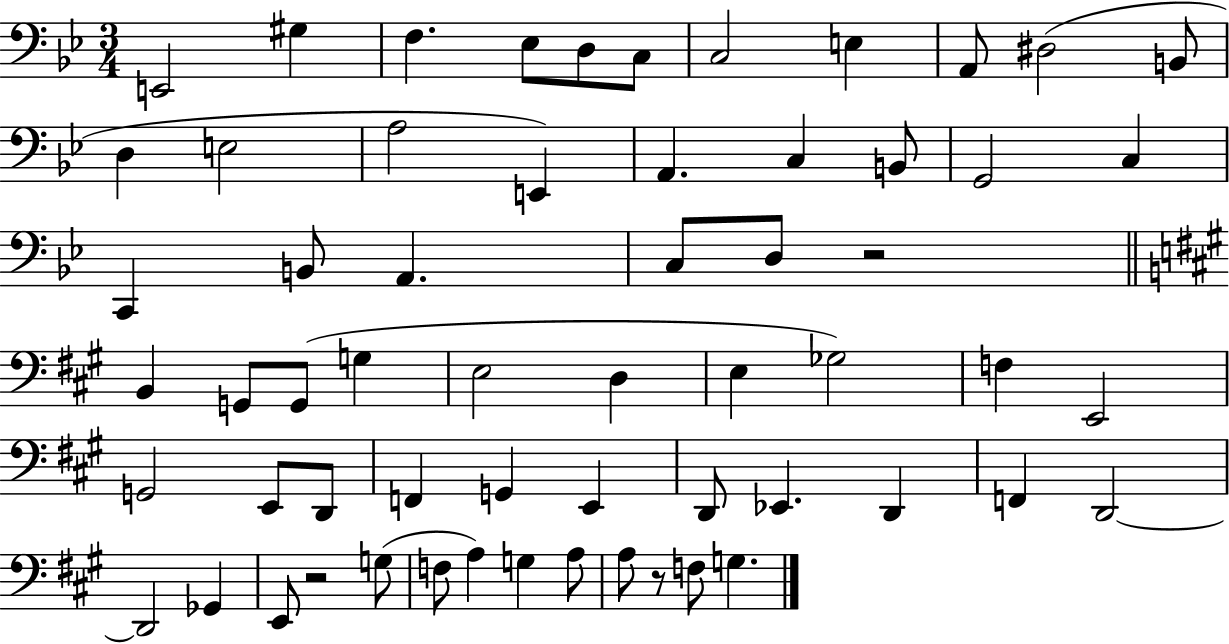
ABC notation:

X:1
T:
M:3/4
L:1/8
K:Bb clef=bass
=E,,4 ^G,2 | F,3 E, D, C, | C,4 =E,2 | A,, (^D,4 =B,, |
D,2 =E,4 | A,4 =E,,2) | A,,3 C,2 =B,, | G,,4 C,2 |
C,,2 =B,, A,,3 | C, D, z4 ||
K:A clef=bass
B,,2 =G,, (=G,, =G,2 | E,4 D,2 | E,2 _G,4) | =F,2 E,,4 |
=G,,4 E,, D,, | =F,,2 =G,,2 E,,2 | D,, _E,,3 D,,2 | =F,,2 D,,4- |
D,,4 _G,,2 | E,, z4 (=G, | =F, A,2) =G,2 A, | A, z =F, =G,3 |]